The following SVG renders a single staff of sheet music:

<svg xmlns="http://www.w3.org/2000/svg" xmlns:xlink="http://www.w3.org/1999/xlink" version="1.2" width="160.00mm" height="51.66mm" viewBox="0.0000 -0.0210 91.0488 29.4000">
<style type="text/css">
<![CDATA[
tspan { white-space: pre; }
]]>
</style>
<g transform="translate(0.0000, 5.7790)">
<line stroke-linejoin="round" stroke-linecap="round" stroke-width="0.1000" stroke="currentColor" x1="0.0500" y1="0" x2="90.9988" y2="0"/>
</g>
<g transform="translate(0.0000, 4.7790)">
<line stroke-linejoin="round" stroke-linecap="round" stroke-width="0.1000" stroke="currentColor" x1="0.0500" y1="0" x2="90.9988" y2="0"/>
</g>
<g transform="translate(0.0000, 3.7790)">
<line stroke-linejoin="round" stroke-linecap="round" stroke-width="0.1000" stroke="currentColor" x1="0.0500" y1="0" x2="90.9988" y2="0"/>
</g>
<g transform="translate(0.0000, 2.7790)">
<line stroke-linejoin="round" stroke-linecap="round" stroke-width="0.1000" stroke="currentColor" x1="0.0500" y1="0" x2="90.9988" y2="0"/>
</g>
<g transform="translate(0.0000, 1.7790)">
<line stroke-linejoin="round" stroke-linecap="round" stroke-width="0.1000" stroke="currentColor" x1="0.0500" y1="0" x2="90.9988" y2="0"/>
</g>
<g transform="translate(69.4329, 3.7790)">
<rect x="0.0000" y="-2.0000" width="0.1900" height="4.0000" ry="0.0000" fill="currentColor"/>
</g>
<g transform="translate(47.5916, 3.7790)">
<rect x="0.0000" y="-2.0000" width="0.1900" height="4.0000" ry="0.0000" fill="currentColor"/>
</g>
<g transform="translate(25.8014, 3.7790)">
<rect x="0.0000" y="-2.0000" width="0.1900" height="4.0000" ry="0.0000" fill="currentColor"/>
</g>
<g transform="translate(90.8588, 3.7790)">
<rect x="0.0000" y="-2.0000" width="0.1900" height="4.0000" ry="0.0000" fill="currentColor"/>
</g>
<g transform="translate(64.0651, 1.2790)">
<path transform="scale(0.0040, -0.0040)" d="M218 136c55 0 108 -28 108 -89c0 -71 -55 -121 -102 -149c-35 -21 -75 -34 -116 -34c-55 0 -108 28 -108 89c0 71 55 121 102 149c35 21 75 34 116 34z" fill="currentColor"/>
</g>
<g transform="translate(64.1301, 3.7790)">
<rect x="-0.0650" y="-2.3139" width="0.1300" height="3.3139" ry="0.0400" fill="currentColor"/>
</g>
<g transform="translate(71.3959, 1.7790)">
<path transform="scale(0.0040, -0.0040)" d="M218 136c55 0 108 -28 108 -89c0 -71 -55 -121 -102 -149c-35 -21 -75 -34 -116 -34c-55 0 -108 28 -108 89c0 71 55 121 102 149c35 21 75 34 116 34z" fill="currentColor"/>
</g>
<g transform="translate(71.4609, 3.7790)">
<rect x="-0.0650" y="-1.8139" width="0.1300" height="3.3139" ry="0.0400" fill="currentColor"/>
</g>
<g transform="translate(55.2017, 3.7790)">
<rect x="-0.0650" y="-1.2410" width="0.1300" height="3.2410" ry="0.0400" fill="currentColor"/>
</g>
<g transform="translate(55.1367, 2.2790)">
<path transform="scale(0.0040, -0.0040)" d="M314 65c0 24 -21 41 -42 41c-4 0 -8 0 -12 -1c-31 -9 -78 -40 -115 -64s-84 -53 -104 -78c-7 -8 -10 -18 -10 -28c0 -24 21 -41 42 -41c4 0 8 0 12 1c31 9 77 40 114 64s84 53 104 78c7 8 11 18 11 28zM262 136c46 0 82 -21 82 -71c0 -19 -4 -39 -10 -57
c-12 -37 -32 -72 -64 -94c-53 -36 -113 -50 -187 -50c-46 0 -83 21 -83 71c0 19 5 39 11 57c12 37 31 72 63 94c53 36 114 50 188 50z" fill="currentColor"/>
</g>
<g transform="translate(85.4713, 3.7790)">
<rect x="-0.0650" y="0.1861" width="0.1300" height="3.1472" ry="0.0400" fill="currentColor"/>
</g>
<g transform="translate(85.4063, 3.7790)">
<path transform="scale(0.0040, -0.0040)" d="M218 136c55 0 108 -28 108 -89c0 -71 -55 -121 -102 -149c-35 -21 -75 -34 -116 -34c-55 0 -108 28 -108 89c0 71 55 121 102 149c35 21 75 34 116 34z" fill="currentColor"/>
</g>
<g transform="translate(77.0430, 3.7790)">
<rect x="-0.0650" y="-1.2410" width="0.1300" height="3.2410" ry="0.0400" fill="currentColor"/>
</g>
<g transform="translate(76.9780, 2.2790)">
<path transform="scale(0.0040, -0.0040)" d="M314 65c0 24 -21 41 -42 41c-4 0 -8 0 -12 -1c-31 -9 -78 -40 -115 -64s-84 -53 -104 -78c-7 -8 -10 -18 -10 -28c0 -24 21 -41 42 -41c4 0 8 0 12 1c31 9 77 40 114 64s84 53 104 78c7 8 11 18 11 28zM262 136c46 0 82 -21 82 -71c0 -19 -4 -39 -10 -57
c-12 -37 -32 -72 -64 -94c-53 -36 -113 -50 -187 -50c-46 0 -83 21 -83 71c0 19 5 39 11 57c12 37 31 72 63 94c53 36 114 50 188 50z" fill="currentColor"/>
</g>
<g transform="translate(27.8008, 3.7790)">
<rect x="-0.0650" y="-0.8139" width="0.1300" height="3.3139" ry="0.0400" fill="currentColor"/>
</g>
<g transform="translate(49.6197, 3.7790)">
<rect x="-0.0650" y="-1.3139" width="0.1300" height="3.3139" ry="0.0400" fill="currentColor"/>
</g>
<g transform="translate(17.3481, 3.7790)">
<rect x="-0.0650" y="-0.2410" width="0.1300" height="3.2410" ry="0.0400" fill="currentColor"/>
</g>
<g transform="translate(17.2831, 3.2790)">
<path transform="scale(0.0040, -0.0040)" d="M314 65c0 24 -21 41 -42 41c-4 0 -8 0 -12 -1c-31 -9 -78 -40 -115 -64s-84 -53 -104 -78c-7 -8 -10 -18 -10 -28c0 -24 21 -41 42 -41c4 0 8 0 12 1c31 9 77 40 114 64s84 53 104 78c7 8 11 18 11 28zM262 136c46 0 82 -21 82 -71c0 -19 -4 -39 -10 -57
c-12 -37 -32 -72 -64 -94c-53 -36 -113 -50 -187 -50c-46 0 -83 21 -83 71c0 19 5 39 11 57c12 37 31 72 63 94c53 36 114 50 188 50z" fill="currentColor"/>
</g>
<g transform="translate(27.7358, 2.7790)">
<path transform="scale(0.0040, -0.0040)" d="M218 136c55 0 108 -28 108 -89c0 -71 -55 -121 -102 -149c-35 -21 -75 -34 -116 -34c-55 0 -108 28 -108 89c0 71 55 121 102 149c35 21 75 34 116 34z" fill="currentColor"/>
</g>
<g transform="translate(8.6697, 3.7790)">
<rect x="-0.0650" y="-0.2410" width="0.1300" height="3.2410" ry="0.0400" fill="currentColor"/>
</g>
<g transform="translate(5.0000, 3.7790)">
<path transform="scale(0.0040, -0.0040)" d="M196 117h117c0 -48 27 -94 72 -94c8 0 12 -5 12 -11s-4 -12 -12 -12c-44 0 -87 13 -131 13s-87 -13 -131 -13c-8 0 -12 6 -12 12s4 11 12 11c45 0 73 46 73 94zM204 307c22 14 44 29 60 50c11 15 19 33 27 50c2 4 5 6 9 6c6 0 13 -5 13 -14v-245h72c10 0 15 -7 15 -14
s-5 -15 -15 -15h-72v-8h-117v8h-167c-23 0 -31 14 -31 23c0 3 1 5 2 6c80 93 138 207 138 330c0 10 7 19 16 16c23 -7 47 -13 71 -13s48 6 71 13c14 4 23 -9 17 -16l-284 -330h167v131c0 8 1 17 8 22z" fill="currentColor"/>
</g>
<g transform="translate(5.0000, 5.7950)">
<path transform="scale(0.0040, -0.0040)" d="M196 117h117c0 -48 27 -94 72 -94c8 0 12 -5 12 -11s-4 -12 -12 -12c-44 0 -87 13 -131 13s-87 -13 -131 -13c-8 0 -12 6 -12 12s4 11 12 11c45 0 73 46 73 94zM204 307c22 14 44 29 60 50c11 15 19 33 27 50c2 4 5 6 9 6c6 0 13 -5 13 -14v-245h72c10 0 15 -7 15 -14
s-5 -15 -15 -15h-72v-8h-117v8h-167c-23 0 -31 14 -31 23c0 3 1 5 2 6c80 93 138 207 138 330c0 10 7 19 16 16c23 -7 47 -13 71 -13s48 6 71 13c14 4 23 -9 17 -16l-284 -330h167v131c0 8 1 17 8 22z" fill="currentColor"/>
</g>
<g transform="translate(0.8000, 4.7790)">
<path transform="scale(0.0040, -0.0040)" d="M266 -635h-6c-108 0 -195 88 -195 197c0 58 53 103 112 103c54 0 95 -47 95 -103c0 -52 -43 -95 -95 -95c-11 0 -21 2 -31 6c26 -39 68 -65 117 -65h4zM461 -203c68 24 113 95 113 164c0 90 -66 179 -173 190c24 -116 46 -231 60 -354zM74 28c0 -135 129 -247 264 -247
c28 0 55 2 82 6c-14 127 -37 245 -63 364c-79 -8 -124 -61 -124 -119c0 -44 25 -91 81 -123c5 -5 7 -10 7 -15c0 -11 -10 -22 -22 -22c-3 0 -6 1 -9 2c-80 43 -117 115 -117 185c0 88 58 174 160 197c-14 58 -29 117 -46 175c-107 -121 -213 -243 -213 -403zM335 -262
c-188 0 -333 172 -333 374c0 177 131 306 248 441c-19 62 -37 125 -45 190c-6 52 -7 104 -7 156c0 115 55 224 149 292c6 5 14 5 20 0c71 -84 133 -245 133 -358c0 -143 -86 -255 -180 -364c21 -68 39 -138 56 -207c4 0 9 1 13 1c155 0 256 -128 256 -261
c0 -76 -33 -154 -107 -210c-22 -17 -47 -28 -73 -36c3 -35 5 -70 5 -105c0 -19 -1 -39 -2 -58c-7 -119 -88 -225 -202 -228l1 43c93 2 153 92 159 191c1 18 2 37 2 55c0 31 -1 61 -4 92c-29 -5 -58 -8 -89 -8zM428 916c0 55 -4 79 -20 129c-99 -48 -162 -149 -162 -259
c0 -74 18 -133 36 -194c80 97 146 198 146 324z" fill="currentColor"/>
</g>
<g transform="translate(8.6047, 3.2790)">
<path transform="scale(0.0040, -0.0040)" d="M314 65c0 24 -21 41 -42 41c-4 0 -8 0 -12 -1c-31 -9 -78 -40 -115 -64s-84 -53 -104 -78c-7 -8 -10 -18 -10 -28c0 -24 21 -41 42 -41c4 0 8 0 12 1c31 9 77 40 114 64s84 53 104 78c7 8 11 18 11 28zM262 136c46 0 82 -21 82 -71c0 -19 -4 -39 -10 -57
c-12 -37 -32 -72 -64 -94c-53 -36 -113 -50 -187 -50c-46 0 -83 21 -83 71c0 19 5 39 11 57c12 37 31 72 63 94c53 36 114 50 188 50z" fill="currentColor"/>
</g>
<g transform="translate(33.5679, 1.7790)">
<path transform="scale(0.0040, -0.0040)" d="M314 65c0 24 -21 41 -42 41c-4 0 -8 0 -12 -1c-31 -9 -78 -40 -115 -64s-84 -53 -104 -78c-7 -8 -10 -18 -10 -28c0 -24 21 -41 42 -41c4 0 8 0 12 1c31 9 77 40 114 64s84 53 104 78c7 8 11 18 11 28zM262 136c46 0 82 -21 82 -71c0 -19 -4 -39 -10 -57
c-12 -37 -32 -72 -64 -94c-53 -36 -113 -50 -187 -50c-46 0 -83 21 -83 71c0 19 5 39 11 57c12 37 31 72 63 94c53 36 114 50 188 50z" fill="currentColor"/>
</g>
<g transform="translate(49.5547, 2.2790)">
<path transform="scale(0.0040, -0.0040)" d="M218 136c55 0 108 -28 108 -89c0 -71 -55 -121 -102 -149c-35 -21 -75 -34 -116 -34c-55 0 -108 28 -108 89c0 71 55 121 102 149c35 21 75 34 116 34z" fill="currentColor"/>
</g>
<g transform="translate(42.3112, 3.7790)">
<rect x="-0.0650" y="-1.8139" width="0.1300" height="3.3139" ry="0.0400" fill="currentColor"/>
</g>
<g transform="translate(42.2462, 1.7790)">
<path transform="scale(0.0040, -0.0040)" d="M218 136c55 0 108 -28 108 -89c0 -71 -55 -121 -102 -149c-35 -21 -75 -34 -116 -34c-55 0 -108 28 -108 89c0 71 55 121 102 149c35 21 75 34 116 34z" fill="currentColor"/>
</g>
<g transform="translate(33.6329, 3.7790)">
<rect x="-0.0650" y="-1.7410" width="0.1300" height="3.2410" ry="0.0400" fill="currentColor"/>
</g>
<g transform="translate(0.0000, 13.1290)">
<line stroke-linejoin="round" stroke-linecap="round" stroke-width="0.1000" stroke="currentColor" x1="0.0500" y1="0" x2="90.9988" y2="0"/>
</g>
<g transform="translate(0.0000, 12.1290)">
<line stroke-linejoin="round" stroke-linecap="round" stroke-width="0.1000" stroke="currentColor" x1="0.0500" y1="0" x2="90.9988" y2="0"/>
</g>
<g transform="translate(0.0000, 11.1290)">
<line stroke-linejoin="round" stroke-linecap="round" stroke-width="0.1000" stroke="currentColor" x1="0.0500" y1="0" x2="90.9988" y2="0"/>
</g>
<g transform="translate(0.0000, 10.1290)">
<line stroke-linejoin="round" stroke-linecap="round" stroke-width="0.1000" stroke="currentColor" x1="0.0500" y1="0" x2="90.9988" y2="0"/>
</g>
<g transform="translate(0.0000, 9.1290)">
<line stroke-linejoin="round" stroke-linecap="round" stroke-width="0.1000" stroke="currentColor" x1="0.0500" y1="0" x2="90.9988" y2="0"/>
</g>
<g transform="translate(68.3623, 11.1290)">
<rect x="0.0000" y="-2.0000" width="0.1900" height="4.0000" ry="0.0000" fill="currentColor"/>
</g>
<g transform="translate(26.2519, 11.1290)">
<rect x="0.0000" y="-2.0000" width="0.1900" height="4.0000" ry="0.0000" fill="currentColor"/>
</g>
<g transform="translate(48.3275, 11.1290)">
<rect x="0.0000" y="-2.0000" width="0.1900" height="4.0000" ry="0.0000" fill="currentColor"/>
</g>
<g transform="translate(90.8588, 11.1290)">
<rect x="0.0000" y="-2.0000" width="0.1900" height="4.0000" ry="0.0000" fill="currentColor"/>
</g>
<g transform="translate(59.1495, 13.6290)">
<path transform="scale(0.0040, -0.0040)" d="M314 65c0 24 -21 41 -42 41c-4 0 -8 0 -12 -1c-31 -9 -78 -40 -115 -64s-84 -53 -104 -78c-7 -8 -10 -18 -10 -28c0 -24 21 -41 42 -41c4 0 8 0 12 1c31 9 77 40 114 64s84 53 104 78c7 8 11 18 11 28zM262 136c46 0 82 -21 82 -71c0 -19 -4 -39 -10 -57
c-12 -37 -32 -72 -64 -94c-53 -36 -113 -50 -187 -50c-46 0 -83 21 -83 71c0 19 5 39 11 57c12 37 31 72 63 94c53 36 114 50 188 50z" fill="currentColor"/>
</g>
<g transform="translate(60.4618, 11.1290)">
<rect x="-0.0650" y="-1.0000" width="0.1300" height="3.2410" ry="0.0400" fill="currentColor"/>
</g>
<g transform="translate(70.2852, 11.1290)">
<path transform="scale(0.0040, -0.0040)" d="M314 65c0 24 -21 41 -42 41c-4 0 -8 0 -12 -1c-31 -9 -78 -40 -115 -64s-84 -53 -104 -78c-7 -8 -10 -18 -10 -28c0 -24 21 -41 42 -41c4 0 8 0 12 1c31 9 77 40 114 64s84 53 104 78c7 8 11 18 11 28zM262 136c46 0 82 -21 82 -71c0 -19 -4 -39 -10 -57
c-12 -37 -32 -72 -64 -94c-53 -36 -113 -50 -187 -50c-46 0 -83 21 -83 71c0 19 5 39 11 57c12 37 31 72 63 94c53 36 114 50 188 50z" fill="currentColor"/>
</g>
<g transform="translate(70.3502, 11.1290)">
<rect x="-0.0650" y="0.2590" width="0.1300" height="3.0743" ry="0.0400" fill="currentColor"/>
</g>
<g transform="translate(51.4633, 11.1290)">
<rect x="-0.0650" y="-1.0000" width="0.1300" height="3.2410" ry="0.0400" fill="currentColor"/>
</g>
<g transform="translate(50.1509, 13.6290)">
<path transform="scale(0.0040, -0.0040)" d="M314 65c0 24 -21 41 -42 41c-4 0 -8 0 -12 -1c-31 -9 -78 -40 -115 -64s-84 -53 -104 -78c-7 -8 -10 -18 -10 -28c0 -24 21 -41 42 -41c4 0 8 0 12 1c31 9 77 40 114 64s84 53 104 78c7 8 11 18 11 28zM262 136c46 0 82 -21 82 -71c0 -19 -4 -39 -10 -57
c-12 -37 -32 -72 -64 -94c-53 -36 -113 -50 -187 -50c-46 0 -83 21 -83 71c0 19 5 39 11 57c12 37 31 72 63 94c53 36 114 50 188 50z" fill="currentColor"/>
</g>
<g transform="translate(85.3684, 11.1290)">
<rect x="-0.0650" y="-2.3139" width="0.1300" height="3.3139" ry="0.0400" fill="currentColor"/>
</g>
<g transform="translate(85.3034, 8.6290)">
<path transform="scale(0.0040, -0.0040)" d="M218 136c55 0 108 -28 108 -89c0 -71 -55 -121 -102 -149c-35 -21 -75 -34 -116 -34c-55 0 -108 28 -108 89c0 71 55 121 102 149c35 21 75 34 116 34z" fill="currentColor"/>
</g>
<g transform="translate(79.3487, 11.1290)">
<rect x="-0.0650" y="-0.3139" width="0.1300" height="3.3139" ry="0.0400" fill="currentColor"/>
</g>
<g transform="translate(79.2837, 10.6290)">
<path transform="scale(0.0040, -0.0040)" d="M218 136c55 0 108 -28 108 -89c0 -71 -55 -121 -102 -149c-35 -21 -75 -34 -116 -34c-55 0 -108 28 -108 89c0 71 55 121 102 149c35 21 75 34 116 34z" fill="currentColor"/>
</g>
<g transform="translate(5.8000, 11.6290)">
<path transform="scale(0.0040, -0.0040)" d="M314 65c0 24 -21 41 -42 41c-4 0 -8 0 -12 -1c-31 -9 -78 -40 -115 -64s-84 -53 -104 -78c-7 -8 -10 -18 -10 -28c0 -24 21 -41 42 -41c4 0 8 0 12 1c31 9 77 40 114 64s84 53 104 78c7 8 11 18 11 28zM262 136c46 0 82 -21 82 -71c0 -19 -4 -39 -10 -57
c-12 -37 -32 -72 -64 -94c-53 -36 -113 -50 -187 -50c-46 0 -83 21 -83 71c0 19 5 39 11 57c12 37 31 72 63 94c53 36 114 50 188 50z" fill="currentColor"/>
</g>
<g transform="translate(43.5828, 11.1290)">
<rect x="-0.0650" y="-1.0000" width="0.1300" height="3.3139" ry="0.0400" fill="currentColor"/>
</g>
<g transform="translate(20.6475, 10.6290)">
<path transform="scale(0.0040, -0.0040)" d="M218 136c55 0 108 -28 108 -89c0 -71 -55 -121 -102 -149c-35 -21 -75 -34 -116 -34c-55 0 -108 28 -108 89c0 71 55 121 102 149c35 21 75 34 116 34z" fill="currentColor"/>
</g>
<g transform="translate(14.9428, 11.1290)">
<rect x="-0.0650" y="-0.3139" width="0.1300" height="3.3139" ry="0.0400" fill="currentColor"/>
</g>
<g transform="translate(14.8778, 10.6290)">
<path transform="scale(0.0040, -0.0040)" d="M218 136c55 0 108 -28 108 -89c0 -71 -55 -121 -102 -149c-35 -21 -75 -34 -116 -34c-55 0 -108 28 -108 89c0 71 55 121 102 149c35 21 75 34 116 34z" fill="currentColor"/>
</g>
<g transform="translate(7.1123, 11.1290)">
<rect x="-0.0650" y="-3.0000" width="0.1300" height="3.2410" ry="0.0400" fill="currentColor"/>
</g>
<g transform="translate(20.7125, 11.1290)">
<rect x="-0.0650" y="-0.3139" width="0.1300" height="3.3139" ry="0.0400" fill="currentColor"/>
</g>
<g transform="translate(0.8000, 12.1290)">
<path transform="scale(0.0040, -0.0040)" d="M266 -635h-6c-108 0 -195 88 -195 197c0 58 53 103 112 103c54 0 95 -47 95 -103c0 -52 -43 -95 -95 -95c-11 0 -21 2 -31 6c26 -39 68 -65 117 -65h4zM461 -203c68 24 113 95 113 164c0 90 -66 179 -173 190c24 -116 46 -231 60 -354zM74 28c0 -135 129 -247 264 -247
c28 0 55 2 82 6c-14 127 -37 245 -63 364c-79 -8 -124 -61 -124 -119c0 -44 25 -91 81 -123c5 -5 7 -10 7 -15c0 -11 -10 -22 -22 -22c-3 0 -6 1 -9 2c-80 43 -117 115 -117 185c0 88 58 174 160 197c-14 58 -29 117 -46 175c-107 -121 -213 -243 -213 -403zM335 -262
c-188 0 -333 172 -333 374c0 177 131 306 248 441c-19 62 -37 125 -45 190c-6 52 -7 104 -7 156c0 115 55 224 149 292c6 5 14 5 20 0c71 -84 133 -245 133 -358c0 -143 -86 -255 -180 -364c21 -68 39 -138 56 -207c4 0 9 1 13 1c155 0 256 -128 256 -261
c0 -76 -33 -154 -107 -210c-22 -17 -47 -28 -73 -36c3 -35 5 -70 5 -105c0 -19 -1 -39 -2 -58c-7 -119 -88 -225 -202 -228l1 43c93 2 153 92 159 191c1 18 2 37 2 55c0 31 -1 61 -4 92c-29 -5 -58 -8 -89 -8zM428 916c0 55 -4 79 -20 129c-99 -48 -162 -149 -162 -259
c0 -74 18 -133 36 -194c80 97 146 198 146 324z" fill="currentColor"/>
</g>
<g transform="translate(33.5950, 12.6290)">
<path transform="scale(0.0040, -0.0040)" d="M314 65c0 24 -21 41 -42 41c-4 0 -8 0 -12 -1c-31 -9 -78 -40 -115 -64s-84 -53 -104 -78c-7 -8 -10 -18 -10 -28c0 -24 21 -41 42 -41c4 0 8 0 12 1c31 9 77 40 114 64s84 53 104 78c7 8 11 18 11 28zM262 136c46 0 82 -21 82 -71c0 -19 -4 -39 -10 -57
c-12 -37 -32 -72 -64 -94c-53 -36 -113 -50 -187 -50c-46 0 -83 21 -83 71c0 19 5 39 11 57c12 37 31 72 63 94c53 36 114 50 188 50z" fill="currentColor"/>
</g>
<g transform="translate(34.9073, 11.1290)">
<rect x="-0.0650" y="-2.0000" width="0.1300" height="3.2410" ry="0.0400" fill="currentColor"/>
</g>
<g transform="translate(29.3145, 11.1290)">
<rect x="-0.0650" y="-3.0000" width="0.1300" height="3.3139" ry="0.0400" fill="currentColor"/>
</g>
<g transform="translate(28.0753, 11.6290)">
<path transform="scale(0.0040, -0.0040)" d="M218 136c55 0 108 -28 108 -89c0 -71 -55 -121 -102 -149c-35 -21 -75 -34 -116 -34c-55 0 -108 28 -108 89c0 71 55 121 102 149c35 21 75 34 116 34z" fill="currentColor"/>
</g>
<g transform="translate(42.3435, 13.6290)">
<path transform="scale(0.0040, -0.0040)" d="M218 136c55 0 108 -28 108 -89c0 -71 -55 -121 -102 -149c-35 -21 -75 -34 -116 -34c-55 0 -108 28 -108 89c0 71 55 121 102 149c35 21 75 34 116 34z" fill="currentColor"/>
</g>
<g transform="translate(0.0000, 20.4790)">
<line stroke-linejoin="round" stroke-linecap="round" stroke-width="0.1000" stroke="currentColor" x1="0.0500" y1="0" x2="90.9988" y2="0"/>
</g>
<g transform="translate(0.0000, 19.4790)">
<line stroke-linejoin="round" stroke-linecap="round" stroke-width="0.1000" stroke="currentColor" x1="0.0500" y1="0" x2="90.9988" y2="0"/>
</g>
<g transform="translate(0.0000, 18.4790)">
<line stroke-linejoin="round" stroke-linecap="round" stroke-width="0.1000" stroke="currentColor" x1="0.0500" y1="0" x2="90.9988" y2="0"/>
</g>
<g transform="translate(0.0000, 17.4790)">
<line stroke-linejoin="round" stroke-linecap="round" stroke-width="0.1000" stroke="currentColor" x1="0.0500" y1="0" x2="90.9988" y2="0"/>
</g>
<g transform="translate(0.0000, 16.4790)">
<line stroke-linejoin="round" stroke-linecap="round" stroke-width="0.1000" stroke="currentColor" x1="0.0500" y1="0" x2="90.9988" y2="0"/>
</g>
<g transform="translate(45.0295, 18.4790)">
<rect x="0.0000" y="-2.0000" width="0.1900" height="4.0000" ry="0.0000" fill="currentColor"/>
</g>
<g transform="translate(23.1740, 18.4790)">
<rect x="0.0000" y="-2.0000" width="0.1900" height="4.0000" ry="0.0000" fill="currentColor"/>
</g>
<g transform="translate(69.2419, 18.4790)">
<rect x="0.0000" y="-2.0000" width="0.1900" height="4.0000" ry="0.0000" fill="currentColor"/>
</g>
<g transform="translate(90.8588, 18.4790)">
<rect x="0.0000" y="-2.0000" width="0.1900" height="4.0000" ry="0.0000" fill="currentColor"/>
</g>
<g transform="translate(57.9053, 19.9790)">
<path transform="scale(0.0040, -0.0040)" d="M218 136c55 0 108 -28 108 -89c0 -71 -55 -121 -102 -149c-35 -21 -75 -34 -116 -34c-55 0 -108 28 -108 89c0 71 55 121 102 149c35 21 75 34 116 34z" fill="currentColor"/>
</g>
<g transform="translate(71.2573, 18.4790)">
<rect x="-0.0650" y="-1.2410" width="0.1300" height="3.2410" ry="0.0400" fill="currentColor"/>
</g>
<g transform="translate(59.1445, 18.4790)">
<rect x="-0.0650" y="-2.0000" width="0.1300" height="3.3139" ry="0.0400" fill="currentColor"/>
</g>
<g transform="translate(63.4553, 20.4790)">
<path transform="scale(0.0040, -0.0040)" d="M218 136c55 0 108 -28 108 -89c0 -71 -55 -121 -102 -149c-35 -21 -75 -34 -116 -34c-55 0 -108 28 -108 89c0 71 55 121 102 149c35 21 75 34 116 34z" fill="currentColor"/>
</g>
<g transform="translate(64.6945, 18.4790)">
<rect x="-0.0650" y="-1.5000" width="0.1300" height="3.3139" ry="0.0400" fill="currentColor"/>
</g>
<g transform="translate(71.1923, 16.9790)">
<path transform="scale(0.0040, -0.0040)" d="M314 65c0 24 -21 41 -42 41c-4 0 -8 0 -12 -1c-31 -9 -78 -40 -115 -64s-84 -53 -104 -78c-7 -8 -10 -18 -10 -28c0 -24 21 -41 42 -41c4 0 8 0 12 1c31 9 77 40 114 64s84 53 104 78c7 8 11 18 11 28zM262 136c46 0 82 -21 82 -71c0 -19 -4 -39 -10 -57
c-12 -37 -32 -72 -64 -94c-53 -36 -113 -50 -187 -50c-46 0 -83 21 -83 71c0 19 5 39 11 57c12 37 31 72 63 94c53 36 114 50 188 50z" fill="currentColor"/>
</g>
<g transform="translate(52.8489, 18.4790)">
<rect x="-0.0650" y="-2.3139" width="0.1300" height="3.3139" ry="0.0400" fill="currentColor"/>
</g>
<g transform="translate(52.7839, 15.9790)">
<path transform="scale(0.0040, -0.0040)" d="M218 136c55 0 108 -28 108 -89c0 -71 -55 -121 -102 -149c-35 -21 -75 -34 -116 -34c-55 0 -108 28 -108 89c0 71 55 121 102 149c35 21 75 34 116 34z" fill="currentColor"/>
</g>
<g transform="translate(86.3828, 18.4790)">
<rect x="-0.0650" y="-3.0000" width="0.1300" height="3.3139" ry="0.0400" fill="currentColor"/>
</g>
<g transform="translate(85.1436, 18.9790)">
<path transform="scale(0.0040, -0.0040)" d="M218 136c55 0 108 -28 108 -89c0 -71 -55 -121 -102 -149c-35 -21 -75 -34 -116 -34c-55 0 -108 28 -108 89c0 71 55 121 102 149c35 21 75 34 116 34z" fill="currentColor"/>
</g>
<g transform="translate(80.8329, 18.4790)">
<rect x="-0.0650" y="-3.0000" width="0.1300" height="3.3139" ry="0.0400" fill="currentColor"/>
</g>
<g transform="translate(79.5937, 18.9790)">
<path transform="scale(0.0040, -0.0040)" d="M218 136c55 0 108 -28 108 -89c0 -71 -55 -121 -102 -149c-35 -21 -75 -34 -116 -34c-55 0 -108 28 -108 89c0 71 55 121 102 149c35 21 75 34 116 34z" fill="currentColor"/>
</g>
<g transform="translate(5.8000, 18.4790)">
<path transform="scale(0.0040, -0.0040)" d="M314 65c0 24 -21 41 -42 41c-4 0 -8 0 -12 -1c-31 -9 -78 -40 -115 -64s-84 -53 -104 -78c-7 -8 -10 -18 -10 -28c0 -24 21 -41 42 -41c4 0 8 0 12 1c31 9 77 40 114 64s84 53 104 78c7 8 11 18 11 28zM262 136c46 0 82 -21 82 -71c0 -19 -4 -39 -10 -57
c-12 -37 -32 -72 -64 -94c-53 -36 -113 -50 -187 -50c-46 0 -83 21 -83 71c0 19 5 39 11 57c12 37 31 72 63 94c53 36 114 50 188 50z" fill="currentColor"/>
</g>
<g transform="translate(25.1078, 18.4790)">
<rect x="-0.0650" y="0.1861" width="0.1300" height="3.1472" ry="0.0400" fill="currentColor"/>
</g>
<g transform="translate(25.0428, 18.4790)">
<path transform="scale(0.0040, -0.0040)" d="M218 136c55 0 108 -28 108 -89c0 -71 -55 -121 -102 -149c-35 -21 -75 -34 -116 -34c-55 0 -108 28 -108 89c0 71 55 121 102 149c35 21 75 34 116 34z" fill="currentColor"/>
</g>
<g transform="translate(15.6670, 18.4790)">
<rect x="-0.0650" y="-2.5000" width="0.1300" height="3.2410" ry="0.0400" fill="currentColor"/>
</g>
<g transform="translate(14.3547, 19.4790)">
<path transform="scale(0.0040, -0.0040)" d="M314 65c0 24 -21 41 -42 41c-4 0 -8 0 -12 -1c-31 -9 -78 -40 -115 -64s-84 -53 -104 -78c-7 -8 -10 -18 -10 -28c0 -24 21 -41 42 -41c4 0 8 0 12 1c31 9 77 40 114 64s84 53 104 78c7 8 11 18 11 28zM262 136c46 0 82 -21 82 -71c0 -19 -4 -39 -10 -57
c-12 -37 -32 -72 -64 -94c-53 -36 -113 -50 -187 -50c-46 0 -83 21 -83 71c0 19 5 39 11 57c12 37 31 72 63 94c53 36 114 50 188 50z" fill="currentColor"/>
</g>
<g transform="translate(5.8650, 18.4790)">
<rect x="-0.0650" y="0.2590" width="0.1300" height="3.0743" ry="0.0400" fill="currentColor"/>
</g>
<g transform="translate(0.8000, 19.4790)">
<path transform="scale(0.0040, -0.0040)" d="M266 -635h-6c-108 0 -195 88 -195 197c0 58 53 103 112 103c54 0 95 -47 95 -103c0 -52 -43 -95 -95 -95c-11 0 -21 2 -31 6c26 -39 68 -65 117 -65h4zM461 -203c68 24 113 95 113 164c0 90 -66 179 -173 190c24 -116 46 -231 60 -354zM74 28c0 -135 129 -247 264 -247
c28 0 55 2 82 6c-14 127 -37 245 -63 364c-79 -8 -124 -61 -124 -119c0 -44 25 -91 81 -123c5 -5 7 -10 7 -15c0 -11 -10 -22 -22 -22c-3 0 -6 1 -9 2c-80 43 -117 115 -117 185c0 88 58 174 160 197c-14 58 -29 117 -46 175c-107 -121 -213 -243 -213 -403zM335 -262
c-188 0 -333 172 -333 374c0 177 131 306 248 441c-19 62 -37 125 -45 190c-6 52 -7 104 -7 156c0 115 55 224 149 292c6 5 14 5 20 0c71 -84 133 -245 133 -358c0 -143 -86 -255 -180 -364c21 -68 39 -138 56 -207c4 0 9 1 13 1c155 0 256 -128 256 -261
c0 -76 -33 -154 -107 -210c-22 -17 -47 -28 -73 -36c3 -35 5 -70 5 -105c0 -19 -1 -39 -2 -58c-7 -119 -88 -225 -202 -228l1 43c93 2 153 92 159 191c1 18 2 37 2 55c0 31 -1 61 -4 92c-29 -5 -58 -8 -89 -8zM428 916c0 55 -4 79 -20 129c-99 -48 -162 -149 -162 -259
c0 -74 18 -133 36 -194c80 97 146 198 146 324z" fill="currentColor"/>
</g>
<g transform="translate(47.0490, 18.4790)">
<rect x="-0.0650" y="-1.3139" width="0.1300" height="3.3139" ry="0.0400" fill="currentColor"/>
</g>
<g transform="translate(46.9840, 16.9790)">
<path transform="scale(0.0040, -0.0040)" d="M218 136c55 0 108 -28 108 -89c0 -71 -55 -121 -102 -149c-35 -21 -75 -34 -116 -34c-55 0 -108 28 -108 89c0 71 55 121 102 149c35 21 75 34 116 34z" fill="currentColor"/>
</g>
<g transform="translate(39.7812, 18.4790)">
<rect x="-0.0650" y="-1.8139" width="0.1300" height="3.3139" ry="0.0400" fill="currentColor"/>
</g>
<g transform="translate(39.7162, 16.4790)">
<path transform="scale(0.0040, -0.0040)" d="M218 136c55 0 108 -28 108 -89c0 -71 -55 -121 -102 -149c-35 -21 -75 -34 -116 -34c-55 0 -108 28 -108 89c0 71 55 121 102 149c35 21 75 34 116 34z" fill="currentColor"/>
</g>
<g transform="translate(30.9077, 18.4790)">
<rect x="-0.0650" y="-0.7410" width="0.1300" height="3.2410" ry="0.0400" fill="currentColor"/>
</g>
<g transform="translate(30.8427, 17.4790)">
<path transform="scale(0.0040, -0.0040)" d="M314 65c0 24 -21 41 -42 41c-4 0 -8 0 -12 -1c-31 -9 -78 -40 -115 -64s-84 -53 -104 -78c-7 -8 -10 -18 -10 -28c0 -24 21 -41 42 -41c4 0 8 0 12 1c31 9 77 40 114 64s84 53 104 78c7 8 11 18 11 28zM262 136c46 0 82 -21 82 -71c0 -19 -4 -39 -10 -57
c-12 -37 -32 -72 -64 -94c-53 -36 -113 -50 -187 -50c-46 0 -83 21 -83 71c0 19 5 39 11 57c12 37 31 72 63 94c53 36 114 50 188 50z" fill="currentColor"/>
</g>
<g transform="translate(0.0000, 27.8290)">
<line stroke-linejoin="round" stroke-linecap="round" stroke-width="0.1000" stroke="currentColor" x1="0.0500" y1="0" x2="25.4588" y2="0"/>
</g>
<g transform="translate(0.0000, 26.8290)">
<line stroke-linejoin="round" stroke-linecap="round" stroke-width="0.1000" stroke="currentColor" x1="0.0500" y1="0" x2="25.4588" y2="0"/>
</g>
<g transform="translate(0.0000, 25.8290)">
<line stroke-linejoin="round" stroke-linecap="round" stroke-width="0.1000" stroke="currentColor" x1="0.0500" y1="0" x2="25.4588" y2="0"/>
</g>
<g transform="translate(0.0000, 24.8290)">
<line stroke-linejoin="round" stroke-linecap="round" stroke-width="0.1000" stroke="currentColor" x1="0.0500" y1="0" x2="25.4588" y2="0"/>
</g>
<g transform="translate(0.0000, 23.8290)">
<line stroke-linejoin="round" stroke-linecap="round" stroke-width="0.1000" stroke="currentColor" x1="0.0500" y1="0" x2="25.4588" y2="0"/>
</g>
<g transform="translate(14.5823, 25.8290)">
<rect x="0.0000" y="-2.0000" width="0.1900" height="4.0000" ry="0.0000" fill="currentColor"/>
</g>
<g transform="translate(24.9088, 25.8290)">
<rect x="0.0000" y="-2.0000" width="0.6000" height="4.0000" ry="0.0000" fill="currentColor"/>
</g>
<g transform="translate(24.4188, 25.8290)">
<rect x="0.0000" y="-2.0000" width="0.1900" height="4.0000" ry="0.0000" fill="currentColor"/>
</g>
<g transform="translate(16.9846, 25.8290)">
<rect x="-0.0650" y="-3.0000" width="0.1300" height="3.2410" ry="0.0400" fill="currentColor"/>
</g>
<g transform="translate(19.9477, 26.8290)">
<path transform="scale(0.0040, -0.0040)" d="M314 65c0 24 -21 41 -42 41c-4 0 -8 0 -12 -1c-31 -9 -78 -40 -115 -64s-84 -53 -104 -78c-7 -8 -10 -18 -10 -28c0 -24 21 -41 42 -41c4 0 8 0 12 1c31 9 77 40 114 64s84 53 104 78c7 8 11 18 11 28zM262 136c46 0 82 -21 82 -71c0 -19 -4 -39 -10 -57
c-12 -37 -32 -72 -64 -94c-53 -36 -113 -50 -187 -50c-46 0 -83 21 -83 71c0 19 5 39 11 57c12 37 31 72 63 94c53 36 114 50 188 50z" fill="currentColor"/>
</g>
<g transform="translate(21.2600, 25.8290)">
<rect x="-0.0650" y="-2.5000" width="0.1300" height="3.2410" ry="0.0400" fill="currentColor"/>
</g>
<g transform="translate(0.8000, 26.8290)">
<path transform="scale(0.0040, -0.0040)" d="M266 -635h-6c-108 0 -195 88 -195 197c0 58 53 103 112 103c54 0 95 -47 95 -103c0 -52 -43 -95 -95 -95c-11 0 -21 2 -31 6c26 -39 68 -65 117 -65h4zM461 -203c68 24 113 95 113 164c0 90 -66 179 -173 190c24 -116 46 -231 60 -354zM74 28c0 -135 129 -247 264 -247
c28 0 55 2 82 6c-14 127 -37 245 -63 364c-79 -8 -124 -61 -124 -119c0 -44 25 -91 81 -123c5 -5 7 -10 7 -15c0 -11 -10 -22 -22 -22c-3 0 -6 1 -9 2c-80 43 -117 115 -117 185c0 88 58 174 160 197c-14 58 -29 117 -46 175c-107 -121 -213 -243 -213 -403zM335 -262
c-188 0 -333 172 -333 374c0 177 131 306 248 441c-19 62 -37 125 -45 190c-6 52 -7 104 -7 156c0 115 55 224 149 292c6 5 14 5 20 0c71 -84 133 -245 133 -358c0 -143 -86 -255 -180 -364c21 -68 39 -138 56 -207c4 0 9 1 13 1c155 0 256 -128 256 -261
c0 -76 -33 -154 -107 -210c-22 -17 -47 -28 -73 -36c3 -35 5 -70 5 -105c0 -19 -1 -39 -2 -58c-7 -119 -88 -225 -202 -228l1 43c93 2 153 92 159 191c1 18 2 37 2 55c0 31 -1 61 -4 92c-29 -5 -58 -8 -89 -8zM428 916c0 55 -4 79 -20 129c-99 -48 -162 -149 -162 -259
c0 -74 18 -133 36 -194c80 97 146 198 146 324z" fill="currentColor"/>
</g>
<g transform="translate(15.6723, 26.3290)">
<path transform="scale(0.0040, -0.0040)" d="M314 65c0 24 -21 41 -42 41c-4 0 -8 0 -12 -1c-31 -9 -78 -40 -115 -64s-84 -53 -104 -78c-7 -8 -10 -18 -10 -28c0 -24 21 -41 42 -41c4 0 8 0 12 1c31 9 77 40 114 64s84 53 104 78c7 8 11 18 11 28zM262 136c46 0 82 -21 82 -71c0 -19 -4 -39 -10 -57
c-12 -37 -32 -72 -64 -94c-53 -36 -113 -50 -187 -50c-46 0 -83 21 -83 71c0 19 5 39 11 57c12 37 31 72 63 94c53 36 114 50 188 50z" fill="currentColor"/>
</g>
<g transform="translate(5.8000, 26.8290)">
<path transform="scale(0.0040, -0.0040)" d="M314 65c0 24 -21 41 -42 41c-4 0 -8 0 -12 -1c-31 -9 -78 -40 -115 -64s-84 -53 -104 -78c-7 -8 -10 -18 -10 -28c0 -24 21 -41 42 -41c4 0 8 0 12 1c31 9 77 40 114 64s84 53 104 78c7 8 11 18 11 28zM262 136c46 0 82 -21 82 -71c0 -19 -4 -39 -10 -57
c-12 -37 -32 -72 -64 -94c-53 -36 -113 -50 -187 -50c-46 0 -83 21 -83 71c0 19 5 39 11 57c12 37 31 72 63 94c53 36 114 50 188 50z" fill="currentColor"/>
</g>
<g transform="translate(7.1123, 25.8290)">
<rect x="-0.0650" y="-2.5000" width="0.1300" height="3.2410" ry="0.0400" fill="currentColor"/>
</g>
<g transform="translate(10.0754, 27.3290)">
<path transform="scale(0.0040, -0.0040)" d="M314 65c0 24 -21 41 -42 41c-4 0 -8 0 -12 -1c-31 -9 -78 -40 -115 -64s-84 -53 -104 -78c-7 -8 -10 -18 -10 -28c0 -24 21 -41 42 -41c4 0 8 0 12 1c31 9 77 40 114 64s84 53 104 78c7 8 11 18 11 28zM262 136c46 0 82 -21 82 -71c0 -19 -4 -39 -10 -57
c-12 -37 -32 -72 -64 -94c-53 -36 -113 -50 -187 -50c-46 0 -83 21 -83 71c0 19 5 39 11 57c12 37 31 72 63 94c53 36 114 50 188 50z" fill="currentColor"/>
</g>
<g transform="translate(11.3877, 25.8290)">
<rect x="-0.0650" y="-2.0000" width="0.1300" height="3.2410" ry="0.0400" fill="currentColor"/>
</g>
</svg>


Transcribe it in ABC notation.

X:1
T:
M:4/4
L:1/8
K:C
c4 c4 | d2 f4 f2 | e2 e4 g2 | f2 e4 B2 |
A4 c2 c2 | A2 F4 D2 | D4 D4 | B4 c2 g2 |
B4 G4 | B2 d4 f2 | e2 g2 F2 E2 | e4 A2 A2 |
G4 F4 | A4 G4 |]